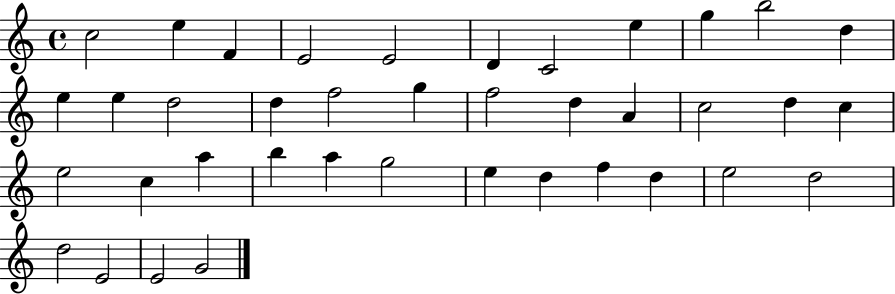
{
  \clef treble
  \time 4/4
  \defaultTimeSignature
  \key c \major
  c''2 e''4 f'4 | e'2 e'2 | d'4 c'2 e''4 | g''4 b''2 d''4 | \break e''4 e''4 d''2 | d''4 f''2 g''4 | f''2 d''4 a'4 | c''2 d''4 c''4 | \break e''2 c''4 a''4 | b''4 a''4 g''2 | e''4 d''4 f''4 d''4 | e''2 d''2 | \break d''2 e'2 | e'2 g'2 | \bar "|."
}